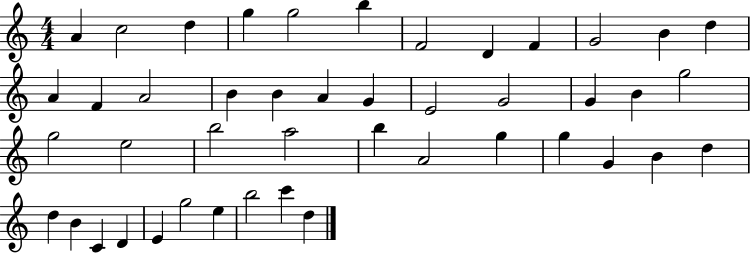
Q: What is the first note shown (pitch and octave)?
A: A4